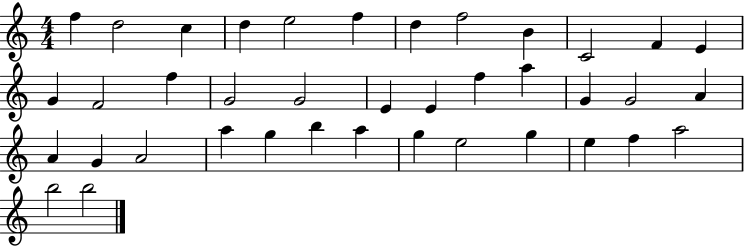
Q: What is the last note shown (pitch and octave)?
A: B5